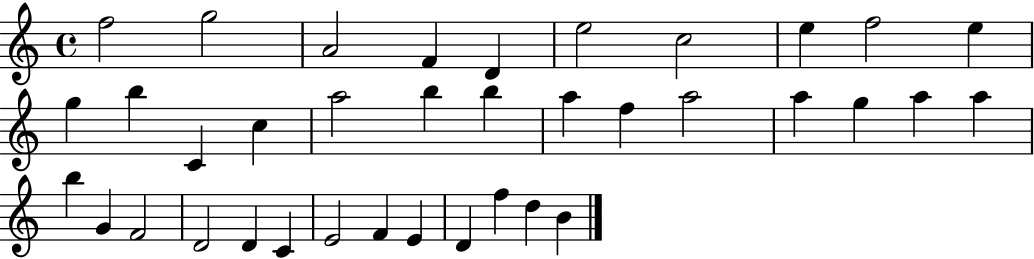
{
  \clef treble
  \time 4/4
  \defaultTimeSignature
  \key c \major
  f''2 g''2 | a'2 f'4 d'4 | e''2 c''2 | e''4 f''2 e''4 | \break g''4 b''4 c'4 c''4 | a''2 b''4 b''4 | a''4 f''4 a''2 | a''4 g''4 a''4 a''4 | \break b''4 g'4 f'2 | d'2 d'4 c'4 | e'2 f'4 e'4 | d'4 f''4 d''4 b'4 | \break \bar "|."
}